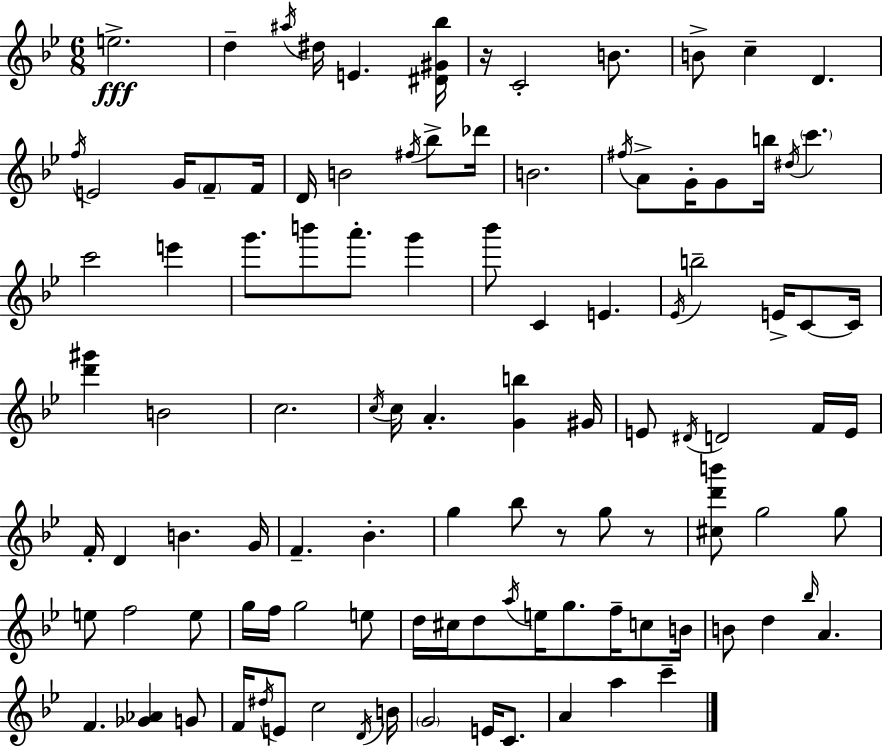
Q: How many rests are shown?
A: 3